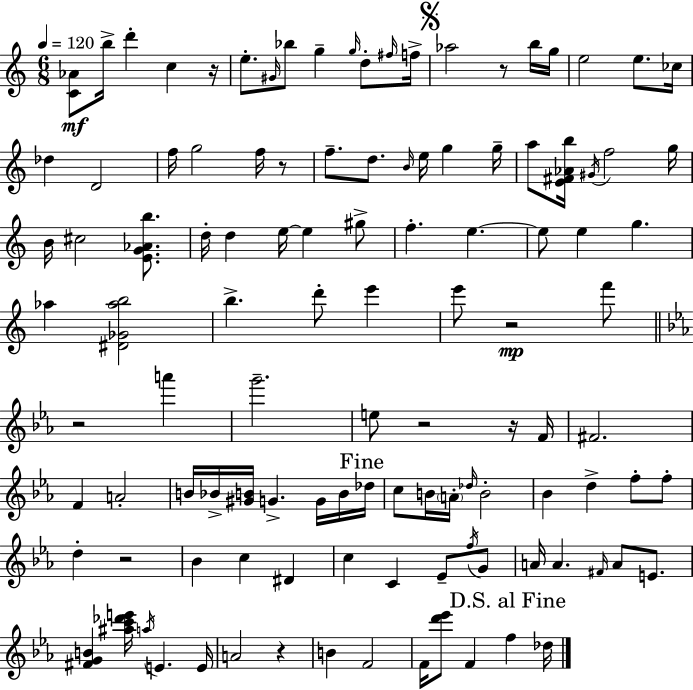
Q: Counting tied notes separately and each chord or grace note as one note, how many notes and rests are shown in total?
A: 113